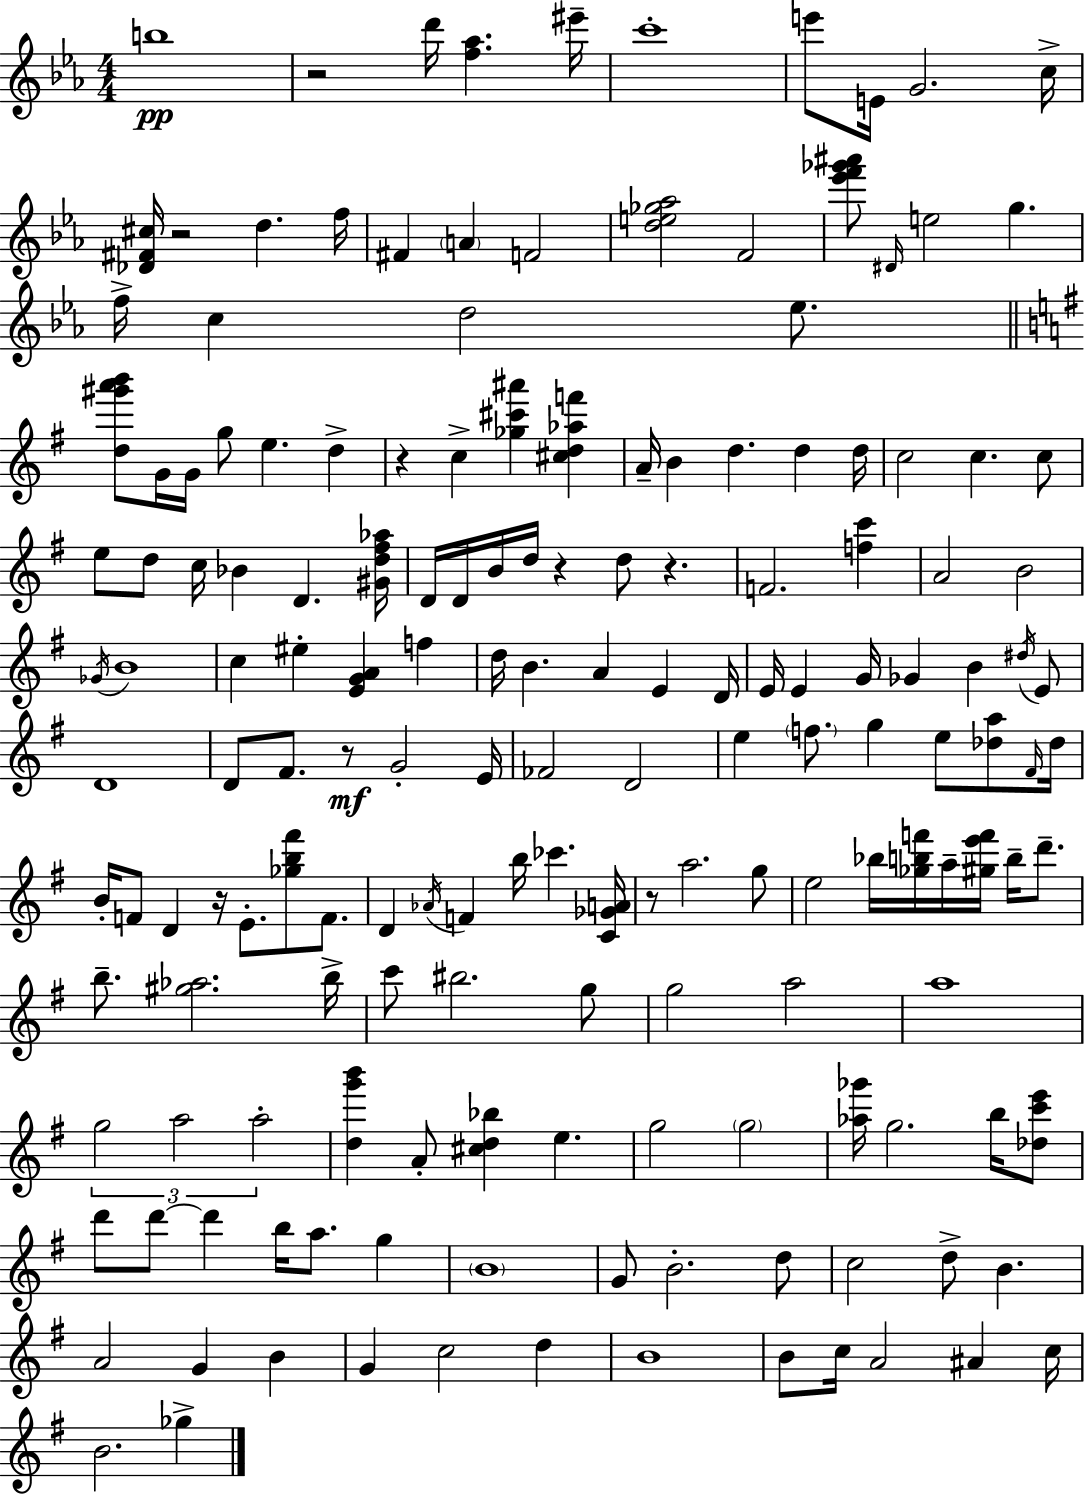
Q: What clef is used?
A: treble